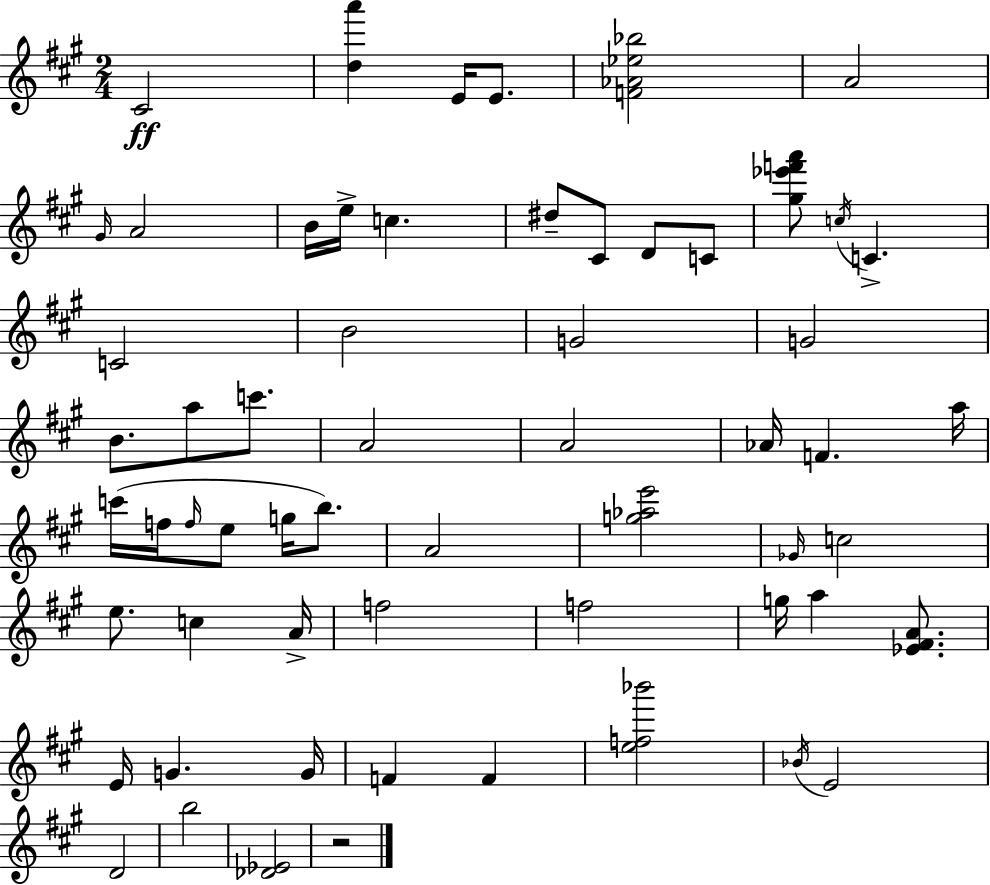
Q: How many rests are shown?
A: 1